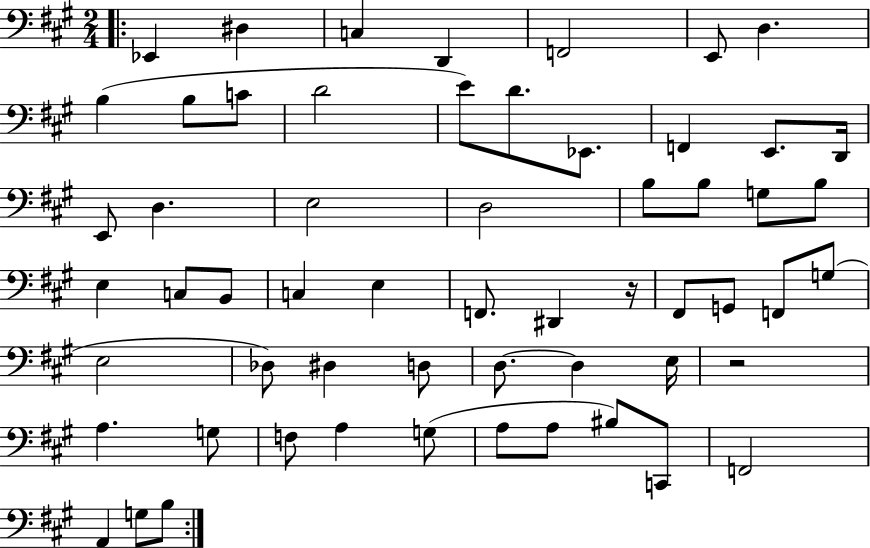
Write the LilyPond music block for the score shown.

{
  \clef bass
  \numericTimeSignature
  \time 2/4
  \key a \major
  \repeat volta 2 { \bar ".|:" ees,4 dis4 | c4 d,4 | f,2 | e,8 d4. | \break b4( b8 c'8 | d'2 | e'8) d'8. ees,8. | f,4 e,8. d,16 | \break e,8 d4. | e2 | d2 | b8 b8 g8 b8 | \break e4 c8 b,8 | c4 e4 | f,8. dis,4 r16 | fis,8 g,8 f,8 g8( | \break e2 | des8) dis4 d8 | d8.~ d4 e16 | r2 | \break a4. g8 | f8 a4 g8( | a8 a8 bis8) c,8 | f,2 | \break a,4 g8 b8 | }
}